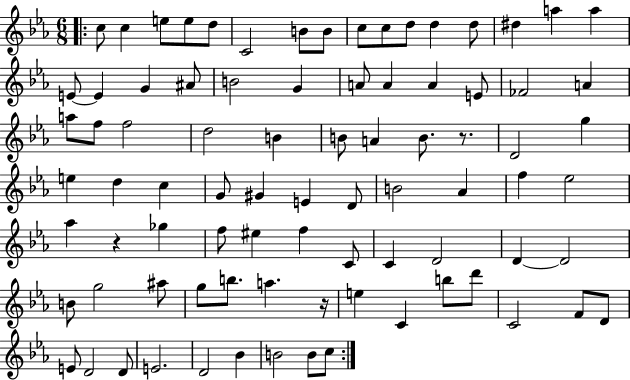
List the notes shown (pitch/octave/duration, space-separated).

C5/e C5/q E5/e E5/e D5/e C4/h B4/e B4/e C5/e C5/e D5/e D5/q D5/e D#5/q A5/q A5/q E4/e E4/q G4/q A#4/e B4/h G4/q A4/e A4/q A4/q E4/e Fb4/h A4/q A5/e F5/e F5/h D5/h B4/q B4/e A4/q B4/e. R/e. D4/h G5/q E5/q D5/q C5/q G4/e G#4/q E4/q D4/e B4/h Ab4/q F5/q Eb5/h Ab5/q R/q Gb5/q F5/e E#5/q F5/q C4/e C4/q D4/h D4/q D4/h B4/e G5/h A#5/e G5/e B5/e. A5/q. R/s E5/q C4/q B5/e D6/e C4/h F4/e D4/e E4/e D4/h D4/e E4/h. D4/h Bb4/q B4/h B4/e C5/e